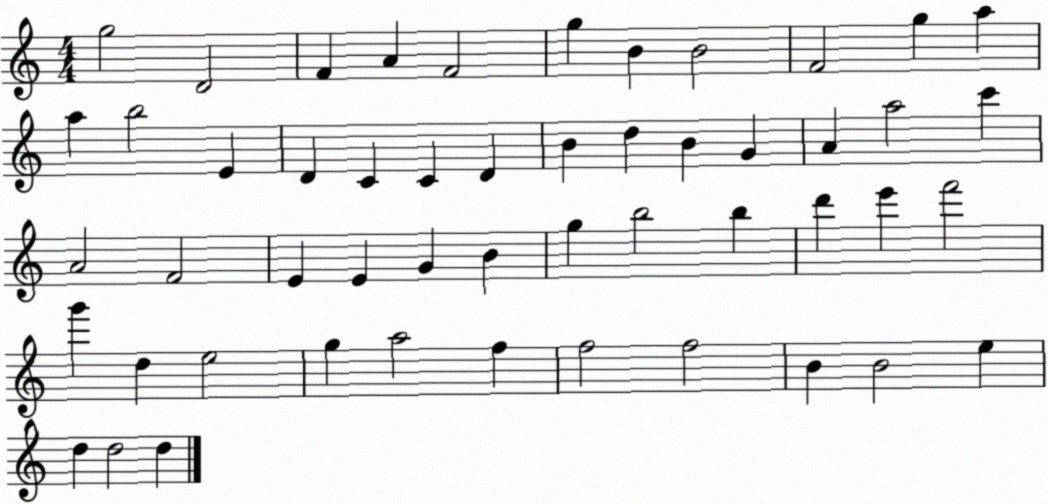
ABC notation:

X:1
T:
M:4/4
L:1/8
K:C
g4 D4 | F2 A2 F4 | g2 B2 B4 | F4 g2 a2 |
a2 b4 E2 | D2 C2 C2 D2 | B2 d2 B2 G2 | A2 a4 c'2 |
A4 F4 | E2 E2 G2 B2 | g2 b4 b2 | d'2 e'2 f'4 |
g'2 d2 e4 | g2 a4 f2 | f4 f4 | B2 B4 e2 |
d2 d4 d2 |]